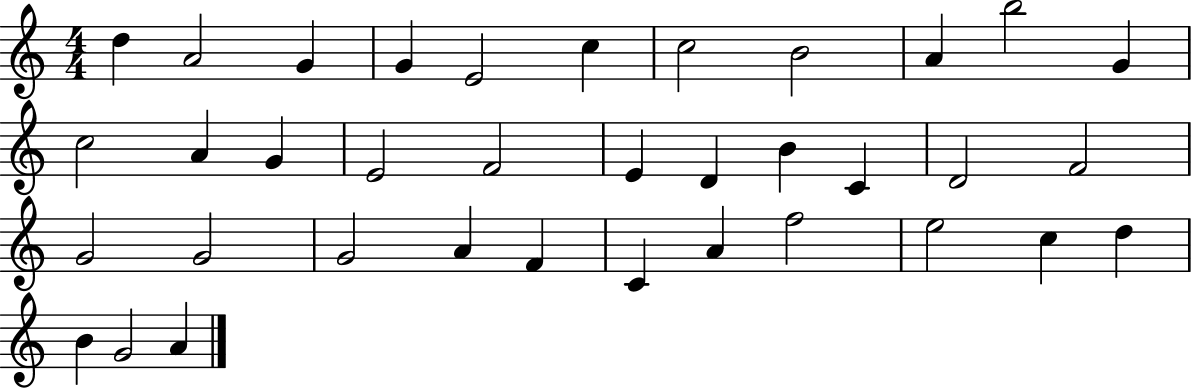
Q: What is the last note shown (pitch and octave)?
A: A4